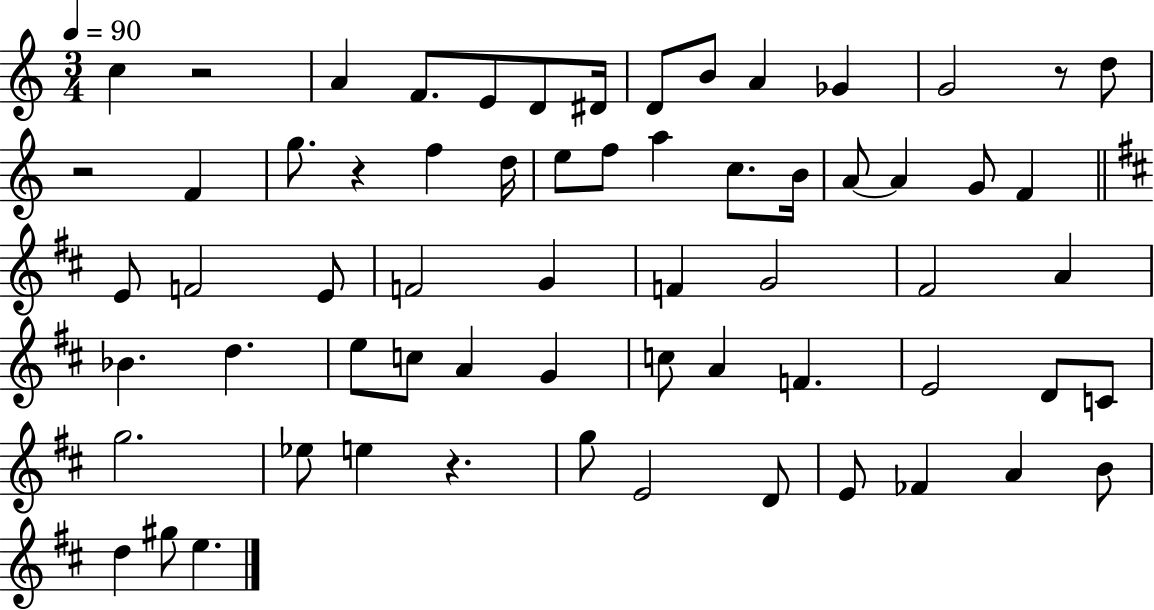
X:1
T:
M:3/4
L:1/8
Q:1/4=90
K:C
c2 z4 | A2 F3/2 E D ^D/2 | D B A2 _G2 | G4 z d |
z4 F2 | g3/2 z2 f2 d/2 | e f a2 c3/2 B/2 | A- A2 G F2 ||
K:D
E =F4 E | =F4 G2 | =F2 G4 | F4 A2 |
_B3 d3 | e =c A2 G2 | =c A2 =F3 | E4 D =C |
g6 | _e =e2 z3 | g E4 D | E _F2 A2 B |
d2 ^g e3 |]